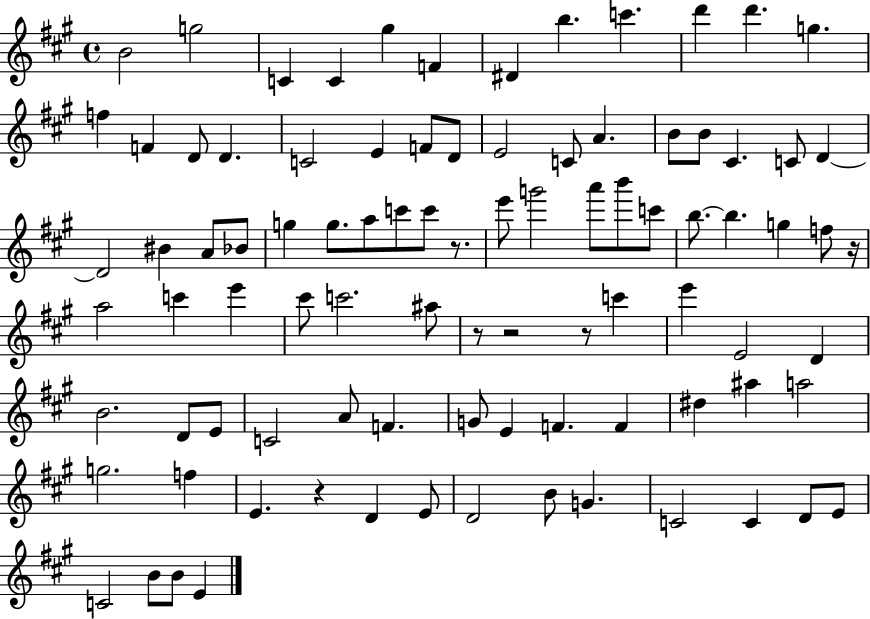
{
  \clef treble
  \time 4/4
  \defaultTimeSignature
  \key a \major
  b'2 g''2 | c'4 c'4 gis''4 f'4 | dis'4 b''4. c'''4. | d'''4 d'''4. g''4. | \break f''4 f'4 d'8 d'4. | c'2 e'4 f'8 d'8 | e'2 c'8 a'4. | b'8 b'8 cis'4. c'8 d'4~ | \break d'2 bis'4 a'8 bes'8 | g''4 g''8. a''8 c'''8 c'''8 r8. | e'''8 g'''2 a'''8 b'''8 c'''8 | b''8.~ b''4. g''4 f''8 r16 | \break a''2 c'''4 e'''4 | cis'''8 c'''2. ais''8 | r8 r2 r8 c'''4 | e'''4 e'2 d'4 | \break b'2. d'8 e'8 | c'2 a'8 f'4. | g'8 e'4 f'4. f'4 | dis''4 ais''4 a''2 | \break g''2. f''4 | e'4. r4 d'4 e'8 | d'2 b'8 g'4. | c'2 c'4 d'8 e'8 | \break c'2 b'8 b'8 e'4 | \bar "|."
}